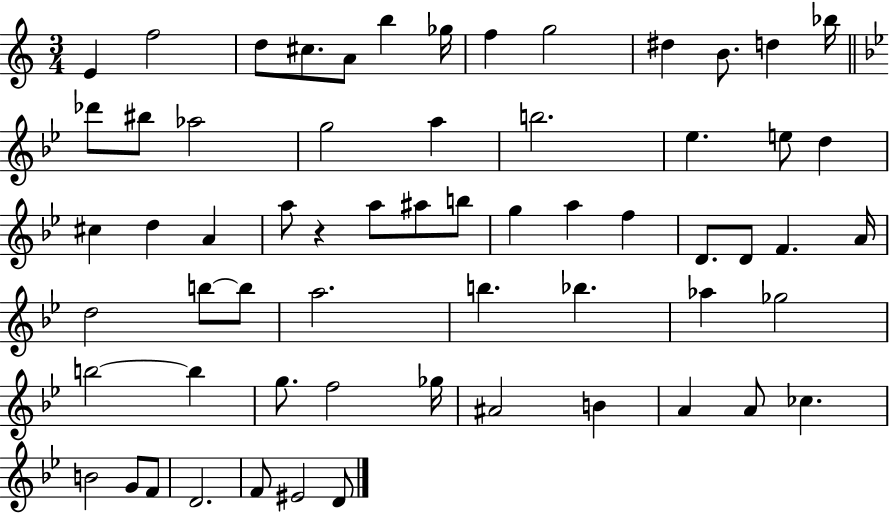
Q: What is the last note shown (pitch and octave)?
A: D4